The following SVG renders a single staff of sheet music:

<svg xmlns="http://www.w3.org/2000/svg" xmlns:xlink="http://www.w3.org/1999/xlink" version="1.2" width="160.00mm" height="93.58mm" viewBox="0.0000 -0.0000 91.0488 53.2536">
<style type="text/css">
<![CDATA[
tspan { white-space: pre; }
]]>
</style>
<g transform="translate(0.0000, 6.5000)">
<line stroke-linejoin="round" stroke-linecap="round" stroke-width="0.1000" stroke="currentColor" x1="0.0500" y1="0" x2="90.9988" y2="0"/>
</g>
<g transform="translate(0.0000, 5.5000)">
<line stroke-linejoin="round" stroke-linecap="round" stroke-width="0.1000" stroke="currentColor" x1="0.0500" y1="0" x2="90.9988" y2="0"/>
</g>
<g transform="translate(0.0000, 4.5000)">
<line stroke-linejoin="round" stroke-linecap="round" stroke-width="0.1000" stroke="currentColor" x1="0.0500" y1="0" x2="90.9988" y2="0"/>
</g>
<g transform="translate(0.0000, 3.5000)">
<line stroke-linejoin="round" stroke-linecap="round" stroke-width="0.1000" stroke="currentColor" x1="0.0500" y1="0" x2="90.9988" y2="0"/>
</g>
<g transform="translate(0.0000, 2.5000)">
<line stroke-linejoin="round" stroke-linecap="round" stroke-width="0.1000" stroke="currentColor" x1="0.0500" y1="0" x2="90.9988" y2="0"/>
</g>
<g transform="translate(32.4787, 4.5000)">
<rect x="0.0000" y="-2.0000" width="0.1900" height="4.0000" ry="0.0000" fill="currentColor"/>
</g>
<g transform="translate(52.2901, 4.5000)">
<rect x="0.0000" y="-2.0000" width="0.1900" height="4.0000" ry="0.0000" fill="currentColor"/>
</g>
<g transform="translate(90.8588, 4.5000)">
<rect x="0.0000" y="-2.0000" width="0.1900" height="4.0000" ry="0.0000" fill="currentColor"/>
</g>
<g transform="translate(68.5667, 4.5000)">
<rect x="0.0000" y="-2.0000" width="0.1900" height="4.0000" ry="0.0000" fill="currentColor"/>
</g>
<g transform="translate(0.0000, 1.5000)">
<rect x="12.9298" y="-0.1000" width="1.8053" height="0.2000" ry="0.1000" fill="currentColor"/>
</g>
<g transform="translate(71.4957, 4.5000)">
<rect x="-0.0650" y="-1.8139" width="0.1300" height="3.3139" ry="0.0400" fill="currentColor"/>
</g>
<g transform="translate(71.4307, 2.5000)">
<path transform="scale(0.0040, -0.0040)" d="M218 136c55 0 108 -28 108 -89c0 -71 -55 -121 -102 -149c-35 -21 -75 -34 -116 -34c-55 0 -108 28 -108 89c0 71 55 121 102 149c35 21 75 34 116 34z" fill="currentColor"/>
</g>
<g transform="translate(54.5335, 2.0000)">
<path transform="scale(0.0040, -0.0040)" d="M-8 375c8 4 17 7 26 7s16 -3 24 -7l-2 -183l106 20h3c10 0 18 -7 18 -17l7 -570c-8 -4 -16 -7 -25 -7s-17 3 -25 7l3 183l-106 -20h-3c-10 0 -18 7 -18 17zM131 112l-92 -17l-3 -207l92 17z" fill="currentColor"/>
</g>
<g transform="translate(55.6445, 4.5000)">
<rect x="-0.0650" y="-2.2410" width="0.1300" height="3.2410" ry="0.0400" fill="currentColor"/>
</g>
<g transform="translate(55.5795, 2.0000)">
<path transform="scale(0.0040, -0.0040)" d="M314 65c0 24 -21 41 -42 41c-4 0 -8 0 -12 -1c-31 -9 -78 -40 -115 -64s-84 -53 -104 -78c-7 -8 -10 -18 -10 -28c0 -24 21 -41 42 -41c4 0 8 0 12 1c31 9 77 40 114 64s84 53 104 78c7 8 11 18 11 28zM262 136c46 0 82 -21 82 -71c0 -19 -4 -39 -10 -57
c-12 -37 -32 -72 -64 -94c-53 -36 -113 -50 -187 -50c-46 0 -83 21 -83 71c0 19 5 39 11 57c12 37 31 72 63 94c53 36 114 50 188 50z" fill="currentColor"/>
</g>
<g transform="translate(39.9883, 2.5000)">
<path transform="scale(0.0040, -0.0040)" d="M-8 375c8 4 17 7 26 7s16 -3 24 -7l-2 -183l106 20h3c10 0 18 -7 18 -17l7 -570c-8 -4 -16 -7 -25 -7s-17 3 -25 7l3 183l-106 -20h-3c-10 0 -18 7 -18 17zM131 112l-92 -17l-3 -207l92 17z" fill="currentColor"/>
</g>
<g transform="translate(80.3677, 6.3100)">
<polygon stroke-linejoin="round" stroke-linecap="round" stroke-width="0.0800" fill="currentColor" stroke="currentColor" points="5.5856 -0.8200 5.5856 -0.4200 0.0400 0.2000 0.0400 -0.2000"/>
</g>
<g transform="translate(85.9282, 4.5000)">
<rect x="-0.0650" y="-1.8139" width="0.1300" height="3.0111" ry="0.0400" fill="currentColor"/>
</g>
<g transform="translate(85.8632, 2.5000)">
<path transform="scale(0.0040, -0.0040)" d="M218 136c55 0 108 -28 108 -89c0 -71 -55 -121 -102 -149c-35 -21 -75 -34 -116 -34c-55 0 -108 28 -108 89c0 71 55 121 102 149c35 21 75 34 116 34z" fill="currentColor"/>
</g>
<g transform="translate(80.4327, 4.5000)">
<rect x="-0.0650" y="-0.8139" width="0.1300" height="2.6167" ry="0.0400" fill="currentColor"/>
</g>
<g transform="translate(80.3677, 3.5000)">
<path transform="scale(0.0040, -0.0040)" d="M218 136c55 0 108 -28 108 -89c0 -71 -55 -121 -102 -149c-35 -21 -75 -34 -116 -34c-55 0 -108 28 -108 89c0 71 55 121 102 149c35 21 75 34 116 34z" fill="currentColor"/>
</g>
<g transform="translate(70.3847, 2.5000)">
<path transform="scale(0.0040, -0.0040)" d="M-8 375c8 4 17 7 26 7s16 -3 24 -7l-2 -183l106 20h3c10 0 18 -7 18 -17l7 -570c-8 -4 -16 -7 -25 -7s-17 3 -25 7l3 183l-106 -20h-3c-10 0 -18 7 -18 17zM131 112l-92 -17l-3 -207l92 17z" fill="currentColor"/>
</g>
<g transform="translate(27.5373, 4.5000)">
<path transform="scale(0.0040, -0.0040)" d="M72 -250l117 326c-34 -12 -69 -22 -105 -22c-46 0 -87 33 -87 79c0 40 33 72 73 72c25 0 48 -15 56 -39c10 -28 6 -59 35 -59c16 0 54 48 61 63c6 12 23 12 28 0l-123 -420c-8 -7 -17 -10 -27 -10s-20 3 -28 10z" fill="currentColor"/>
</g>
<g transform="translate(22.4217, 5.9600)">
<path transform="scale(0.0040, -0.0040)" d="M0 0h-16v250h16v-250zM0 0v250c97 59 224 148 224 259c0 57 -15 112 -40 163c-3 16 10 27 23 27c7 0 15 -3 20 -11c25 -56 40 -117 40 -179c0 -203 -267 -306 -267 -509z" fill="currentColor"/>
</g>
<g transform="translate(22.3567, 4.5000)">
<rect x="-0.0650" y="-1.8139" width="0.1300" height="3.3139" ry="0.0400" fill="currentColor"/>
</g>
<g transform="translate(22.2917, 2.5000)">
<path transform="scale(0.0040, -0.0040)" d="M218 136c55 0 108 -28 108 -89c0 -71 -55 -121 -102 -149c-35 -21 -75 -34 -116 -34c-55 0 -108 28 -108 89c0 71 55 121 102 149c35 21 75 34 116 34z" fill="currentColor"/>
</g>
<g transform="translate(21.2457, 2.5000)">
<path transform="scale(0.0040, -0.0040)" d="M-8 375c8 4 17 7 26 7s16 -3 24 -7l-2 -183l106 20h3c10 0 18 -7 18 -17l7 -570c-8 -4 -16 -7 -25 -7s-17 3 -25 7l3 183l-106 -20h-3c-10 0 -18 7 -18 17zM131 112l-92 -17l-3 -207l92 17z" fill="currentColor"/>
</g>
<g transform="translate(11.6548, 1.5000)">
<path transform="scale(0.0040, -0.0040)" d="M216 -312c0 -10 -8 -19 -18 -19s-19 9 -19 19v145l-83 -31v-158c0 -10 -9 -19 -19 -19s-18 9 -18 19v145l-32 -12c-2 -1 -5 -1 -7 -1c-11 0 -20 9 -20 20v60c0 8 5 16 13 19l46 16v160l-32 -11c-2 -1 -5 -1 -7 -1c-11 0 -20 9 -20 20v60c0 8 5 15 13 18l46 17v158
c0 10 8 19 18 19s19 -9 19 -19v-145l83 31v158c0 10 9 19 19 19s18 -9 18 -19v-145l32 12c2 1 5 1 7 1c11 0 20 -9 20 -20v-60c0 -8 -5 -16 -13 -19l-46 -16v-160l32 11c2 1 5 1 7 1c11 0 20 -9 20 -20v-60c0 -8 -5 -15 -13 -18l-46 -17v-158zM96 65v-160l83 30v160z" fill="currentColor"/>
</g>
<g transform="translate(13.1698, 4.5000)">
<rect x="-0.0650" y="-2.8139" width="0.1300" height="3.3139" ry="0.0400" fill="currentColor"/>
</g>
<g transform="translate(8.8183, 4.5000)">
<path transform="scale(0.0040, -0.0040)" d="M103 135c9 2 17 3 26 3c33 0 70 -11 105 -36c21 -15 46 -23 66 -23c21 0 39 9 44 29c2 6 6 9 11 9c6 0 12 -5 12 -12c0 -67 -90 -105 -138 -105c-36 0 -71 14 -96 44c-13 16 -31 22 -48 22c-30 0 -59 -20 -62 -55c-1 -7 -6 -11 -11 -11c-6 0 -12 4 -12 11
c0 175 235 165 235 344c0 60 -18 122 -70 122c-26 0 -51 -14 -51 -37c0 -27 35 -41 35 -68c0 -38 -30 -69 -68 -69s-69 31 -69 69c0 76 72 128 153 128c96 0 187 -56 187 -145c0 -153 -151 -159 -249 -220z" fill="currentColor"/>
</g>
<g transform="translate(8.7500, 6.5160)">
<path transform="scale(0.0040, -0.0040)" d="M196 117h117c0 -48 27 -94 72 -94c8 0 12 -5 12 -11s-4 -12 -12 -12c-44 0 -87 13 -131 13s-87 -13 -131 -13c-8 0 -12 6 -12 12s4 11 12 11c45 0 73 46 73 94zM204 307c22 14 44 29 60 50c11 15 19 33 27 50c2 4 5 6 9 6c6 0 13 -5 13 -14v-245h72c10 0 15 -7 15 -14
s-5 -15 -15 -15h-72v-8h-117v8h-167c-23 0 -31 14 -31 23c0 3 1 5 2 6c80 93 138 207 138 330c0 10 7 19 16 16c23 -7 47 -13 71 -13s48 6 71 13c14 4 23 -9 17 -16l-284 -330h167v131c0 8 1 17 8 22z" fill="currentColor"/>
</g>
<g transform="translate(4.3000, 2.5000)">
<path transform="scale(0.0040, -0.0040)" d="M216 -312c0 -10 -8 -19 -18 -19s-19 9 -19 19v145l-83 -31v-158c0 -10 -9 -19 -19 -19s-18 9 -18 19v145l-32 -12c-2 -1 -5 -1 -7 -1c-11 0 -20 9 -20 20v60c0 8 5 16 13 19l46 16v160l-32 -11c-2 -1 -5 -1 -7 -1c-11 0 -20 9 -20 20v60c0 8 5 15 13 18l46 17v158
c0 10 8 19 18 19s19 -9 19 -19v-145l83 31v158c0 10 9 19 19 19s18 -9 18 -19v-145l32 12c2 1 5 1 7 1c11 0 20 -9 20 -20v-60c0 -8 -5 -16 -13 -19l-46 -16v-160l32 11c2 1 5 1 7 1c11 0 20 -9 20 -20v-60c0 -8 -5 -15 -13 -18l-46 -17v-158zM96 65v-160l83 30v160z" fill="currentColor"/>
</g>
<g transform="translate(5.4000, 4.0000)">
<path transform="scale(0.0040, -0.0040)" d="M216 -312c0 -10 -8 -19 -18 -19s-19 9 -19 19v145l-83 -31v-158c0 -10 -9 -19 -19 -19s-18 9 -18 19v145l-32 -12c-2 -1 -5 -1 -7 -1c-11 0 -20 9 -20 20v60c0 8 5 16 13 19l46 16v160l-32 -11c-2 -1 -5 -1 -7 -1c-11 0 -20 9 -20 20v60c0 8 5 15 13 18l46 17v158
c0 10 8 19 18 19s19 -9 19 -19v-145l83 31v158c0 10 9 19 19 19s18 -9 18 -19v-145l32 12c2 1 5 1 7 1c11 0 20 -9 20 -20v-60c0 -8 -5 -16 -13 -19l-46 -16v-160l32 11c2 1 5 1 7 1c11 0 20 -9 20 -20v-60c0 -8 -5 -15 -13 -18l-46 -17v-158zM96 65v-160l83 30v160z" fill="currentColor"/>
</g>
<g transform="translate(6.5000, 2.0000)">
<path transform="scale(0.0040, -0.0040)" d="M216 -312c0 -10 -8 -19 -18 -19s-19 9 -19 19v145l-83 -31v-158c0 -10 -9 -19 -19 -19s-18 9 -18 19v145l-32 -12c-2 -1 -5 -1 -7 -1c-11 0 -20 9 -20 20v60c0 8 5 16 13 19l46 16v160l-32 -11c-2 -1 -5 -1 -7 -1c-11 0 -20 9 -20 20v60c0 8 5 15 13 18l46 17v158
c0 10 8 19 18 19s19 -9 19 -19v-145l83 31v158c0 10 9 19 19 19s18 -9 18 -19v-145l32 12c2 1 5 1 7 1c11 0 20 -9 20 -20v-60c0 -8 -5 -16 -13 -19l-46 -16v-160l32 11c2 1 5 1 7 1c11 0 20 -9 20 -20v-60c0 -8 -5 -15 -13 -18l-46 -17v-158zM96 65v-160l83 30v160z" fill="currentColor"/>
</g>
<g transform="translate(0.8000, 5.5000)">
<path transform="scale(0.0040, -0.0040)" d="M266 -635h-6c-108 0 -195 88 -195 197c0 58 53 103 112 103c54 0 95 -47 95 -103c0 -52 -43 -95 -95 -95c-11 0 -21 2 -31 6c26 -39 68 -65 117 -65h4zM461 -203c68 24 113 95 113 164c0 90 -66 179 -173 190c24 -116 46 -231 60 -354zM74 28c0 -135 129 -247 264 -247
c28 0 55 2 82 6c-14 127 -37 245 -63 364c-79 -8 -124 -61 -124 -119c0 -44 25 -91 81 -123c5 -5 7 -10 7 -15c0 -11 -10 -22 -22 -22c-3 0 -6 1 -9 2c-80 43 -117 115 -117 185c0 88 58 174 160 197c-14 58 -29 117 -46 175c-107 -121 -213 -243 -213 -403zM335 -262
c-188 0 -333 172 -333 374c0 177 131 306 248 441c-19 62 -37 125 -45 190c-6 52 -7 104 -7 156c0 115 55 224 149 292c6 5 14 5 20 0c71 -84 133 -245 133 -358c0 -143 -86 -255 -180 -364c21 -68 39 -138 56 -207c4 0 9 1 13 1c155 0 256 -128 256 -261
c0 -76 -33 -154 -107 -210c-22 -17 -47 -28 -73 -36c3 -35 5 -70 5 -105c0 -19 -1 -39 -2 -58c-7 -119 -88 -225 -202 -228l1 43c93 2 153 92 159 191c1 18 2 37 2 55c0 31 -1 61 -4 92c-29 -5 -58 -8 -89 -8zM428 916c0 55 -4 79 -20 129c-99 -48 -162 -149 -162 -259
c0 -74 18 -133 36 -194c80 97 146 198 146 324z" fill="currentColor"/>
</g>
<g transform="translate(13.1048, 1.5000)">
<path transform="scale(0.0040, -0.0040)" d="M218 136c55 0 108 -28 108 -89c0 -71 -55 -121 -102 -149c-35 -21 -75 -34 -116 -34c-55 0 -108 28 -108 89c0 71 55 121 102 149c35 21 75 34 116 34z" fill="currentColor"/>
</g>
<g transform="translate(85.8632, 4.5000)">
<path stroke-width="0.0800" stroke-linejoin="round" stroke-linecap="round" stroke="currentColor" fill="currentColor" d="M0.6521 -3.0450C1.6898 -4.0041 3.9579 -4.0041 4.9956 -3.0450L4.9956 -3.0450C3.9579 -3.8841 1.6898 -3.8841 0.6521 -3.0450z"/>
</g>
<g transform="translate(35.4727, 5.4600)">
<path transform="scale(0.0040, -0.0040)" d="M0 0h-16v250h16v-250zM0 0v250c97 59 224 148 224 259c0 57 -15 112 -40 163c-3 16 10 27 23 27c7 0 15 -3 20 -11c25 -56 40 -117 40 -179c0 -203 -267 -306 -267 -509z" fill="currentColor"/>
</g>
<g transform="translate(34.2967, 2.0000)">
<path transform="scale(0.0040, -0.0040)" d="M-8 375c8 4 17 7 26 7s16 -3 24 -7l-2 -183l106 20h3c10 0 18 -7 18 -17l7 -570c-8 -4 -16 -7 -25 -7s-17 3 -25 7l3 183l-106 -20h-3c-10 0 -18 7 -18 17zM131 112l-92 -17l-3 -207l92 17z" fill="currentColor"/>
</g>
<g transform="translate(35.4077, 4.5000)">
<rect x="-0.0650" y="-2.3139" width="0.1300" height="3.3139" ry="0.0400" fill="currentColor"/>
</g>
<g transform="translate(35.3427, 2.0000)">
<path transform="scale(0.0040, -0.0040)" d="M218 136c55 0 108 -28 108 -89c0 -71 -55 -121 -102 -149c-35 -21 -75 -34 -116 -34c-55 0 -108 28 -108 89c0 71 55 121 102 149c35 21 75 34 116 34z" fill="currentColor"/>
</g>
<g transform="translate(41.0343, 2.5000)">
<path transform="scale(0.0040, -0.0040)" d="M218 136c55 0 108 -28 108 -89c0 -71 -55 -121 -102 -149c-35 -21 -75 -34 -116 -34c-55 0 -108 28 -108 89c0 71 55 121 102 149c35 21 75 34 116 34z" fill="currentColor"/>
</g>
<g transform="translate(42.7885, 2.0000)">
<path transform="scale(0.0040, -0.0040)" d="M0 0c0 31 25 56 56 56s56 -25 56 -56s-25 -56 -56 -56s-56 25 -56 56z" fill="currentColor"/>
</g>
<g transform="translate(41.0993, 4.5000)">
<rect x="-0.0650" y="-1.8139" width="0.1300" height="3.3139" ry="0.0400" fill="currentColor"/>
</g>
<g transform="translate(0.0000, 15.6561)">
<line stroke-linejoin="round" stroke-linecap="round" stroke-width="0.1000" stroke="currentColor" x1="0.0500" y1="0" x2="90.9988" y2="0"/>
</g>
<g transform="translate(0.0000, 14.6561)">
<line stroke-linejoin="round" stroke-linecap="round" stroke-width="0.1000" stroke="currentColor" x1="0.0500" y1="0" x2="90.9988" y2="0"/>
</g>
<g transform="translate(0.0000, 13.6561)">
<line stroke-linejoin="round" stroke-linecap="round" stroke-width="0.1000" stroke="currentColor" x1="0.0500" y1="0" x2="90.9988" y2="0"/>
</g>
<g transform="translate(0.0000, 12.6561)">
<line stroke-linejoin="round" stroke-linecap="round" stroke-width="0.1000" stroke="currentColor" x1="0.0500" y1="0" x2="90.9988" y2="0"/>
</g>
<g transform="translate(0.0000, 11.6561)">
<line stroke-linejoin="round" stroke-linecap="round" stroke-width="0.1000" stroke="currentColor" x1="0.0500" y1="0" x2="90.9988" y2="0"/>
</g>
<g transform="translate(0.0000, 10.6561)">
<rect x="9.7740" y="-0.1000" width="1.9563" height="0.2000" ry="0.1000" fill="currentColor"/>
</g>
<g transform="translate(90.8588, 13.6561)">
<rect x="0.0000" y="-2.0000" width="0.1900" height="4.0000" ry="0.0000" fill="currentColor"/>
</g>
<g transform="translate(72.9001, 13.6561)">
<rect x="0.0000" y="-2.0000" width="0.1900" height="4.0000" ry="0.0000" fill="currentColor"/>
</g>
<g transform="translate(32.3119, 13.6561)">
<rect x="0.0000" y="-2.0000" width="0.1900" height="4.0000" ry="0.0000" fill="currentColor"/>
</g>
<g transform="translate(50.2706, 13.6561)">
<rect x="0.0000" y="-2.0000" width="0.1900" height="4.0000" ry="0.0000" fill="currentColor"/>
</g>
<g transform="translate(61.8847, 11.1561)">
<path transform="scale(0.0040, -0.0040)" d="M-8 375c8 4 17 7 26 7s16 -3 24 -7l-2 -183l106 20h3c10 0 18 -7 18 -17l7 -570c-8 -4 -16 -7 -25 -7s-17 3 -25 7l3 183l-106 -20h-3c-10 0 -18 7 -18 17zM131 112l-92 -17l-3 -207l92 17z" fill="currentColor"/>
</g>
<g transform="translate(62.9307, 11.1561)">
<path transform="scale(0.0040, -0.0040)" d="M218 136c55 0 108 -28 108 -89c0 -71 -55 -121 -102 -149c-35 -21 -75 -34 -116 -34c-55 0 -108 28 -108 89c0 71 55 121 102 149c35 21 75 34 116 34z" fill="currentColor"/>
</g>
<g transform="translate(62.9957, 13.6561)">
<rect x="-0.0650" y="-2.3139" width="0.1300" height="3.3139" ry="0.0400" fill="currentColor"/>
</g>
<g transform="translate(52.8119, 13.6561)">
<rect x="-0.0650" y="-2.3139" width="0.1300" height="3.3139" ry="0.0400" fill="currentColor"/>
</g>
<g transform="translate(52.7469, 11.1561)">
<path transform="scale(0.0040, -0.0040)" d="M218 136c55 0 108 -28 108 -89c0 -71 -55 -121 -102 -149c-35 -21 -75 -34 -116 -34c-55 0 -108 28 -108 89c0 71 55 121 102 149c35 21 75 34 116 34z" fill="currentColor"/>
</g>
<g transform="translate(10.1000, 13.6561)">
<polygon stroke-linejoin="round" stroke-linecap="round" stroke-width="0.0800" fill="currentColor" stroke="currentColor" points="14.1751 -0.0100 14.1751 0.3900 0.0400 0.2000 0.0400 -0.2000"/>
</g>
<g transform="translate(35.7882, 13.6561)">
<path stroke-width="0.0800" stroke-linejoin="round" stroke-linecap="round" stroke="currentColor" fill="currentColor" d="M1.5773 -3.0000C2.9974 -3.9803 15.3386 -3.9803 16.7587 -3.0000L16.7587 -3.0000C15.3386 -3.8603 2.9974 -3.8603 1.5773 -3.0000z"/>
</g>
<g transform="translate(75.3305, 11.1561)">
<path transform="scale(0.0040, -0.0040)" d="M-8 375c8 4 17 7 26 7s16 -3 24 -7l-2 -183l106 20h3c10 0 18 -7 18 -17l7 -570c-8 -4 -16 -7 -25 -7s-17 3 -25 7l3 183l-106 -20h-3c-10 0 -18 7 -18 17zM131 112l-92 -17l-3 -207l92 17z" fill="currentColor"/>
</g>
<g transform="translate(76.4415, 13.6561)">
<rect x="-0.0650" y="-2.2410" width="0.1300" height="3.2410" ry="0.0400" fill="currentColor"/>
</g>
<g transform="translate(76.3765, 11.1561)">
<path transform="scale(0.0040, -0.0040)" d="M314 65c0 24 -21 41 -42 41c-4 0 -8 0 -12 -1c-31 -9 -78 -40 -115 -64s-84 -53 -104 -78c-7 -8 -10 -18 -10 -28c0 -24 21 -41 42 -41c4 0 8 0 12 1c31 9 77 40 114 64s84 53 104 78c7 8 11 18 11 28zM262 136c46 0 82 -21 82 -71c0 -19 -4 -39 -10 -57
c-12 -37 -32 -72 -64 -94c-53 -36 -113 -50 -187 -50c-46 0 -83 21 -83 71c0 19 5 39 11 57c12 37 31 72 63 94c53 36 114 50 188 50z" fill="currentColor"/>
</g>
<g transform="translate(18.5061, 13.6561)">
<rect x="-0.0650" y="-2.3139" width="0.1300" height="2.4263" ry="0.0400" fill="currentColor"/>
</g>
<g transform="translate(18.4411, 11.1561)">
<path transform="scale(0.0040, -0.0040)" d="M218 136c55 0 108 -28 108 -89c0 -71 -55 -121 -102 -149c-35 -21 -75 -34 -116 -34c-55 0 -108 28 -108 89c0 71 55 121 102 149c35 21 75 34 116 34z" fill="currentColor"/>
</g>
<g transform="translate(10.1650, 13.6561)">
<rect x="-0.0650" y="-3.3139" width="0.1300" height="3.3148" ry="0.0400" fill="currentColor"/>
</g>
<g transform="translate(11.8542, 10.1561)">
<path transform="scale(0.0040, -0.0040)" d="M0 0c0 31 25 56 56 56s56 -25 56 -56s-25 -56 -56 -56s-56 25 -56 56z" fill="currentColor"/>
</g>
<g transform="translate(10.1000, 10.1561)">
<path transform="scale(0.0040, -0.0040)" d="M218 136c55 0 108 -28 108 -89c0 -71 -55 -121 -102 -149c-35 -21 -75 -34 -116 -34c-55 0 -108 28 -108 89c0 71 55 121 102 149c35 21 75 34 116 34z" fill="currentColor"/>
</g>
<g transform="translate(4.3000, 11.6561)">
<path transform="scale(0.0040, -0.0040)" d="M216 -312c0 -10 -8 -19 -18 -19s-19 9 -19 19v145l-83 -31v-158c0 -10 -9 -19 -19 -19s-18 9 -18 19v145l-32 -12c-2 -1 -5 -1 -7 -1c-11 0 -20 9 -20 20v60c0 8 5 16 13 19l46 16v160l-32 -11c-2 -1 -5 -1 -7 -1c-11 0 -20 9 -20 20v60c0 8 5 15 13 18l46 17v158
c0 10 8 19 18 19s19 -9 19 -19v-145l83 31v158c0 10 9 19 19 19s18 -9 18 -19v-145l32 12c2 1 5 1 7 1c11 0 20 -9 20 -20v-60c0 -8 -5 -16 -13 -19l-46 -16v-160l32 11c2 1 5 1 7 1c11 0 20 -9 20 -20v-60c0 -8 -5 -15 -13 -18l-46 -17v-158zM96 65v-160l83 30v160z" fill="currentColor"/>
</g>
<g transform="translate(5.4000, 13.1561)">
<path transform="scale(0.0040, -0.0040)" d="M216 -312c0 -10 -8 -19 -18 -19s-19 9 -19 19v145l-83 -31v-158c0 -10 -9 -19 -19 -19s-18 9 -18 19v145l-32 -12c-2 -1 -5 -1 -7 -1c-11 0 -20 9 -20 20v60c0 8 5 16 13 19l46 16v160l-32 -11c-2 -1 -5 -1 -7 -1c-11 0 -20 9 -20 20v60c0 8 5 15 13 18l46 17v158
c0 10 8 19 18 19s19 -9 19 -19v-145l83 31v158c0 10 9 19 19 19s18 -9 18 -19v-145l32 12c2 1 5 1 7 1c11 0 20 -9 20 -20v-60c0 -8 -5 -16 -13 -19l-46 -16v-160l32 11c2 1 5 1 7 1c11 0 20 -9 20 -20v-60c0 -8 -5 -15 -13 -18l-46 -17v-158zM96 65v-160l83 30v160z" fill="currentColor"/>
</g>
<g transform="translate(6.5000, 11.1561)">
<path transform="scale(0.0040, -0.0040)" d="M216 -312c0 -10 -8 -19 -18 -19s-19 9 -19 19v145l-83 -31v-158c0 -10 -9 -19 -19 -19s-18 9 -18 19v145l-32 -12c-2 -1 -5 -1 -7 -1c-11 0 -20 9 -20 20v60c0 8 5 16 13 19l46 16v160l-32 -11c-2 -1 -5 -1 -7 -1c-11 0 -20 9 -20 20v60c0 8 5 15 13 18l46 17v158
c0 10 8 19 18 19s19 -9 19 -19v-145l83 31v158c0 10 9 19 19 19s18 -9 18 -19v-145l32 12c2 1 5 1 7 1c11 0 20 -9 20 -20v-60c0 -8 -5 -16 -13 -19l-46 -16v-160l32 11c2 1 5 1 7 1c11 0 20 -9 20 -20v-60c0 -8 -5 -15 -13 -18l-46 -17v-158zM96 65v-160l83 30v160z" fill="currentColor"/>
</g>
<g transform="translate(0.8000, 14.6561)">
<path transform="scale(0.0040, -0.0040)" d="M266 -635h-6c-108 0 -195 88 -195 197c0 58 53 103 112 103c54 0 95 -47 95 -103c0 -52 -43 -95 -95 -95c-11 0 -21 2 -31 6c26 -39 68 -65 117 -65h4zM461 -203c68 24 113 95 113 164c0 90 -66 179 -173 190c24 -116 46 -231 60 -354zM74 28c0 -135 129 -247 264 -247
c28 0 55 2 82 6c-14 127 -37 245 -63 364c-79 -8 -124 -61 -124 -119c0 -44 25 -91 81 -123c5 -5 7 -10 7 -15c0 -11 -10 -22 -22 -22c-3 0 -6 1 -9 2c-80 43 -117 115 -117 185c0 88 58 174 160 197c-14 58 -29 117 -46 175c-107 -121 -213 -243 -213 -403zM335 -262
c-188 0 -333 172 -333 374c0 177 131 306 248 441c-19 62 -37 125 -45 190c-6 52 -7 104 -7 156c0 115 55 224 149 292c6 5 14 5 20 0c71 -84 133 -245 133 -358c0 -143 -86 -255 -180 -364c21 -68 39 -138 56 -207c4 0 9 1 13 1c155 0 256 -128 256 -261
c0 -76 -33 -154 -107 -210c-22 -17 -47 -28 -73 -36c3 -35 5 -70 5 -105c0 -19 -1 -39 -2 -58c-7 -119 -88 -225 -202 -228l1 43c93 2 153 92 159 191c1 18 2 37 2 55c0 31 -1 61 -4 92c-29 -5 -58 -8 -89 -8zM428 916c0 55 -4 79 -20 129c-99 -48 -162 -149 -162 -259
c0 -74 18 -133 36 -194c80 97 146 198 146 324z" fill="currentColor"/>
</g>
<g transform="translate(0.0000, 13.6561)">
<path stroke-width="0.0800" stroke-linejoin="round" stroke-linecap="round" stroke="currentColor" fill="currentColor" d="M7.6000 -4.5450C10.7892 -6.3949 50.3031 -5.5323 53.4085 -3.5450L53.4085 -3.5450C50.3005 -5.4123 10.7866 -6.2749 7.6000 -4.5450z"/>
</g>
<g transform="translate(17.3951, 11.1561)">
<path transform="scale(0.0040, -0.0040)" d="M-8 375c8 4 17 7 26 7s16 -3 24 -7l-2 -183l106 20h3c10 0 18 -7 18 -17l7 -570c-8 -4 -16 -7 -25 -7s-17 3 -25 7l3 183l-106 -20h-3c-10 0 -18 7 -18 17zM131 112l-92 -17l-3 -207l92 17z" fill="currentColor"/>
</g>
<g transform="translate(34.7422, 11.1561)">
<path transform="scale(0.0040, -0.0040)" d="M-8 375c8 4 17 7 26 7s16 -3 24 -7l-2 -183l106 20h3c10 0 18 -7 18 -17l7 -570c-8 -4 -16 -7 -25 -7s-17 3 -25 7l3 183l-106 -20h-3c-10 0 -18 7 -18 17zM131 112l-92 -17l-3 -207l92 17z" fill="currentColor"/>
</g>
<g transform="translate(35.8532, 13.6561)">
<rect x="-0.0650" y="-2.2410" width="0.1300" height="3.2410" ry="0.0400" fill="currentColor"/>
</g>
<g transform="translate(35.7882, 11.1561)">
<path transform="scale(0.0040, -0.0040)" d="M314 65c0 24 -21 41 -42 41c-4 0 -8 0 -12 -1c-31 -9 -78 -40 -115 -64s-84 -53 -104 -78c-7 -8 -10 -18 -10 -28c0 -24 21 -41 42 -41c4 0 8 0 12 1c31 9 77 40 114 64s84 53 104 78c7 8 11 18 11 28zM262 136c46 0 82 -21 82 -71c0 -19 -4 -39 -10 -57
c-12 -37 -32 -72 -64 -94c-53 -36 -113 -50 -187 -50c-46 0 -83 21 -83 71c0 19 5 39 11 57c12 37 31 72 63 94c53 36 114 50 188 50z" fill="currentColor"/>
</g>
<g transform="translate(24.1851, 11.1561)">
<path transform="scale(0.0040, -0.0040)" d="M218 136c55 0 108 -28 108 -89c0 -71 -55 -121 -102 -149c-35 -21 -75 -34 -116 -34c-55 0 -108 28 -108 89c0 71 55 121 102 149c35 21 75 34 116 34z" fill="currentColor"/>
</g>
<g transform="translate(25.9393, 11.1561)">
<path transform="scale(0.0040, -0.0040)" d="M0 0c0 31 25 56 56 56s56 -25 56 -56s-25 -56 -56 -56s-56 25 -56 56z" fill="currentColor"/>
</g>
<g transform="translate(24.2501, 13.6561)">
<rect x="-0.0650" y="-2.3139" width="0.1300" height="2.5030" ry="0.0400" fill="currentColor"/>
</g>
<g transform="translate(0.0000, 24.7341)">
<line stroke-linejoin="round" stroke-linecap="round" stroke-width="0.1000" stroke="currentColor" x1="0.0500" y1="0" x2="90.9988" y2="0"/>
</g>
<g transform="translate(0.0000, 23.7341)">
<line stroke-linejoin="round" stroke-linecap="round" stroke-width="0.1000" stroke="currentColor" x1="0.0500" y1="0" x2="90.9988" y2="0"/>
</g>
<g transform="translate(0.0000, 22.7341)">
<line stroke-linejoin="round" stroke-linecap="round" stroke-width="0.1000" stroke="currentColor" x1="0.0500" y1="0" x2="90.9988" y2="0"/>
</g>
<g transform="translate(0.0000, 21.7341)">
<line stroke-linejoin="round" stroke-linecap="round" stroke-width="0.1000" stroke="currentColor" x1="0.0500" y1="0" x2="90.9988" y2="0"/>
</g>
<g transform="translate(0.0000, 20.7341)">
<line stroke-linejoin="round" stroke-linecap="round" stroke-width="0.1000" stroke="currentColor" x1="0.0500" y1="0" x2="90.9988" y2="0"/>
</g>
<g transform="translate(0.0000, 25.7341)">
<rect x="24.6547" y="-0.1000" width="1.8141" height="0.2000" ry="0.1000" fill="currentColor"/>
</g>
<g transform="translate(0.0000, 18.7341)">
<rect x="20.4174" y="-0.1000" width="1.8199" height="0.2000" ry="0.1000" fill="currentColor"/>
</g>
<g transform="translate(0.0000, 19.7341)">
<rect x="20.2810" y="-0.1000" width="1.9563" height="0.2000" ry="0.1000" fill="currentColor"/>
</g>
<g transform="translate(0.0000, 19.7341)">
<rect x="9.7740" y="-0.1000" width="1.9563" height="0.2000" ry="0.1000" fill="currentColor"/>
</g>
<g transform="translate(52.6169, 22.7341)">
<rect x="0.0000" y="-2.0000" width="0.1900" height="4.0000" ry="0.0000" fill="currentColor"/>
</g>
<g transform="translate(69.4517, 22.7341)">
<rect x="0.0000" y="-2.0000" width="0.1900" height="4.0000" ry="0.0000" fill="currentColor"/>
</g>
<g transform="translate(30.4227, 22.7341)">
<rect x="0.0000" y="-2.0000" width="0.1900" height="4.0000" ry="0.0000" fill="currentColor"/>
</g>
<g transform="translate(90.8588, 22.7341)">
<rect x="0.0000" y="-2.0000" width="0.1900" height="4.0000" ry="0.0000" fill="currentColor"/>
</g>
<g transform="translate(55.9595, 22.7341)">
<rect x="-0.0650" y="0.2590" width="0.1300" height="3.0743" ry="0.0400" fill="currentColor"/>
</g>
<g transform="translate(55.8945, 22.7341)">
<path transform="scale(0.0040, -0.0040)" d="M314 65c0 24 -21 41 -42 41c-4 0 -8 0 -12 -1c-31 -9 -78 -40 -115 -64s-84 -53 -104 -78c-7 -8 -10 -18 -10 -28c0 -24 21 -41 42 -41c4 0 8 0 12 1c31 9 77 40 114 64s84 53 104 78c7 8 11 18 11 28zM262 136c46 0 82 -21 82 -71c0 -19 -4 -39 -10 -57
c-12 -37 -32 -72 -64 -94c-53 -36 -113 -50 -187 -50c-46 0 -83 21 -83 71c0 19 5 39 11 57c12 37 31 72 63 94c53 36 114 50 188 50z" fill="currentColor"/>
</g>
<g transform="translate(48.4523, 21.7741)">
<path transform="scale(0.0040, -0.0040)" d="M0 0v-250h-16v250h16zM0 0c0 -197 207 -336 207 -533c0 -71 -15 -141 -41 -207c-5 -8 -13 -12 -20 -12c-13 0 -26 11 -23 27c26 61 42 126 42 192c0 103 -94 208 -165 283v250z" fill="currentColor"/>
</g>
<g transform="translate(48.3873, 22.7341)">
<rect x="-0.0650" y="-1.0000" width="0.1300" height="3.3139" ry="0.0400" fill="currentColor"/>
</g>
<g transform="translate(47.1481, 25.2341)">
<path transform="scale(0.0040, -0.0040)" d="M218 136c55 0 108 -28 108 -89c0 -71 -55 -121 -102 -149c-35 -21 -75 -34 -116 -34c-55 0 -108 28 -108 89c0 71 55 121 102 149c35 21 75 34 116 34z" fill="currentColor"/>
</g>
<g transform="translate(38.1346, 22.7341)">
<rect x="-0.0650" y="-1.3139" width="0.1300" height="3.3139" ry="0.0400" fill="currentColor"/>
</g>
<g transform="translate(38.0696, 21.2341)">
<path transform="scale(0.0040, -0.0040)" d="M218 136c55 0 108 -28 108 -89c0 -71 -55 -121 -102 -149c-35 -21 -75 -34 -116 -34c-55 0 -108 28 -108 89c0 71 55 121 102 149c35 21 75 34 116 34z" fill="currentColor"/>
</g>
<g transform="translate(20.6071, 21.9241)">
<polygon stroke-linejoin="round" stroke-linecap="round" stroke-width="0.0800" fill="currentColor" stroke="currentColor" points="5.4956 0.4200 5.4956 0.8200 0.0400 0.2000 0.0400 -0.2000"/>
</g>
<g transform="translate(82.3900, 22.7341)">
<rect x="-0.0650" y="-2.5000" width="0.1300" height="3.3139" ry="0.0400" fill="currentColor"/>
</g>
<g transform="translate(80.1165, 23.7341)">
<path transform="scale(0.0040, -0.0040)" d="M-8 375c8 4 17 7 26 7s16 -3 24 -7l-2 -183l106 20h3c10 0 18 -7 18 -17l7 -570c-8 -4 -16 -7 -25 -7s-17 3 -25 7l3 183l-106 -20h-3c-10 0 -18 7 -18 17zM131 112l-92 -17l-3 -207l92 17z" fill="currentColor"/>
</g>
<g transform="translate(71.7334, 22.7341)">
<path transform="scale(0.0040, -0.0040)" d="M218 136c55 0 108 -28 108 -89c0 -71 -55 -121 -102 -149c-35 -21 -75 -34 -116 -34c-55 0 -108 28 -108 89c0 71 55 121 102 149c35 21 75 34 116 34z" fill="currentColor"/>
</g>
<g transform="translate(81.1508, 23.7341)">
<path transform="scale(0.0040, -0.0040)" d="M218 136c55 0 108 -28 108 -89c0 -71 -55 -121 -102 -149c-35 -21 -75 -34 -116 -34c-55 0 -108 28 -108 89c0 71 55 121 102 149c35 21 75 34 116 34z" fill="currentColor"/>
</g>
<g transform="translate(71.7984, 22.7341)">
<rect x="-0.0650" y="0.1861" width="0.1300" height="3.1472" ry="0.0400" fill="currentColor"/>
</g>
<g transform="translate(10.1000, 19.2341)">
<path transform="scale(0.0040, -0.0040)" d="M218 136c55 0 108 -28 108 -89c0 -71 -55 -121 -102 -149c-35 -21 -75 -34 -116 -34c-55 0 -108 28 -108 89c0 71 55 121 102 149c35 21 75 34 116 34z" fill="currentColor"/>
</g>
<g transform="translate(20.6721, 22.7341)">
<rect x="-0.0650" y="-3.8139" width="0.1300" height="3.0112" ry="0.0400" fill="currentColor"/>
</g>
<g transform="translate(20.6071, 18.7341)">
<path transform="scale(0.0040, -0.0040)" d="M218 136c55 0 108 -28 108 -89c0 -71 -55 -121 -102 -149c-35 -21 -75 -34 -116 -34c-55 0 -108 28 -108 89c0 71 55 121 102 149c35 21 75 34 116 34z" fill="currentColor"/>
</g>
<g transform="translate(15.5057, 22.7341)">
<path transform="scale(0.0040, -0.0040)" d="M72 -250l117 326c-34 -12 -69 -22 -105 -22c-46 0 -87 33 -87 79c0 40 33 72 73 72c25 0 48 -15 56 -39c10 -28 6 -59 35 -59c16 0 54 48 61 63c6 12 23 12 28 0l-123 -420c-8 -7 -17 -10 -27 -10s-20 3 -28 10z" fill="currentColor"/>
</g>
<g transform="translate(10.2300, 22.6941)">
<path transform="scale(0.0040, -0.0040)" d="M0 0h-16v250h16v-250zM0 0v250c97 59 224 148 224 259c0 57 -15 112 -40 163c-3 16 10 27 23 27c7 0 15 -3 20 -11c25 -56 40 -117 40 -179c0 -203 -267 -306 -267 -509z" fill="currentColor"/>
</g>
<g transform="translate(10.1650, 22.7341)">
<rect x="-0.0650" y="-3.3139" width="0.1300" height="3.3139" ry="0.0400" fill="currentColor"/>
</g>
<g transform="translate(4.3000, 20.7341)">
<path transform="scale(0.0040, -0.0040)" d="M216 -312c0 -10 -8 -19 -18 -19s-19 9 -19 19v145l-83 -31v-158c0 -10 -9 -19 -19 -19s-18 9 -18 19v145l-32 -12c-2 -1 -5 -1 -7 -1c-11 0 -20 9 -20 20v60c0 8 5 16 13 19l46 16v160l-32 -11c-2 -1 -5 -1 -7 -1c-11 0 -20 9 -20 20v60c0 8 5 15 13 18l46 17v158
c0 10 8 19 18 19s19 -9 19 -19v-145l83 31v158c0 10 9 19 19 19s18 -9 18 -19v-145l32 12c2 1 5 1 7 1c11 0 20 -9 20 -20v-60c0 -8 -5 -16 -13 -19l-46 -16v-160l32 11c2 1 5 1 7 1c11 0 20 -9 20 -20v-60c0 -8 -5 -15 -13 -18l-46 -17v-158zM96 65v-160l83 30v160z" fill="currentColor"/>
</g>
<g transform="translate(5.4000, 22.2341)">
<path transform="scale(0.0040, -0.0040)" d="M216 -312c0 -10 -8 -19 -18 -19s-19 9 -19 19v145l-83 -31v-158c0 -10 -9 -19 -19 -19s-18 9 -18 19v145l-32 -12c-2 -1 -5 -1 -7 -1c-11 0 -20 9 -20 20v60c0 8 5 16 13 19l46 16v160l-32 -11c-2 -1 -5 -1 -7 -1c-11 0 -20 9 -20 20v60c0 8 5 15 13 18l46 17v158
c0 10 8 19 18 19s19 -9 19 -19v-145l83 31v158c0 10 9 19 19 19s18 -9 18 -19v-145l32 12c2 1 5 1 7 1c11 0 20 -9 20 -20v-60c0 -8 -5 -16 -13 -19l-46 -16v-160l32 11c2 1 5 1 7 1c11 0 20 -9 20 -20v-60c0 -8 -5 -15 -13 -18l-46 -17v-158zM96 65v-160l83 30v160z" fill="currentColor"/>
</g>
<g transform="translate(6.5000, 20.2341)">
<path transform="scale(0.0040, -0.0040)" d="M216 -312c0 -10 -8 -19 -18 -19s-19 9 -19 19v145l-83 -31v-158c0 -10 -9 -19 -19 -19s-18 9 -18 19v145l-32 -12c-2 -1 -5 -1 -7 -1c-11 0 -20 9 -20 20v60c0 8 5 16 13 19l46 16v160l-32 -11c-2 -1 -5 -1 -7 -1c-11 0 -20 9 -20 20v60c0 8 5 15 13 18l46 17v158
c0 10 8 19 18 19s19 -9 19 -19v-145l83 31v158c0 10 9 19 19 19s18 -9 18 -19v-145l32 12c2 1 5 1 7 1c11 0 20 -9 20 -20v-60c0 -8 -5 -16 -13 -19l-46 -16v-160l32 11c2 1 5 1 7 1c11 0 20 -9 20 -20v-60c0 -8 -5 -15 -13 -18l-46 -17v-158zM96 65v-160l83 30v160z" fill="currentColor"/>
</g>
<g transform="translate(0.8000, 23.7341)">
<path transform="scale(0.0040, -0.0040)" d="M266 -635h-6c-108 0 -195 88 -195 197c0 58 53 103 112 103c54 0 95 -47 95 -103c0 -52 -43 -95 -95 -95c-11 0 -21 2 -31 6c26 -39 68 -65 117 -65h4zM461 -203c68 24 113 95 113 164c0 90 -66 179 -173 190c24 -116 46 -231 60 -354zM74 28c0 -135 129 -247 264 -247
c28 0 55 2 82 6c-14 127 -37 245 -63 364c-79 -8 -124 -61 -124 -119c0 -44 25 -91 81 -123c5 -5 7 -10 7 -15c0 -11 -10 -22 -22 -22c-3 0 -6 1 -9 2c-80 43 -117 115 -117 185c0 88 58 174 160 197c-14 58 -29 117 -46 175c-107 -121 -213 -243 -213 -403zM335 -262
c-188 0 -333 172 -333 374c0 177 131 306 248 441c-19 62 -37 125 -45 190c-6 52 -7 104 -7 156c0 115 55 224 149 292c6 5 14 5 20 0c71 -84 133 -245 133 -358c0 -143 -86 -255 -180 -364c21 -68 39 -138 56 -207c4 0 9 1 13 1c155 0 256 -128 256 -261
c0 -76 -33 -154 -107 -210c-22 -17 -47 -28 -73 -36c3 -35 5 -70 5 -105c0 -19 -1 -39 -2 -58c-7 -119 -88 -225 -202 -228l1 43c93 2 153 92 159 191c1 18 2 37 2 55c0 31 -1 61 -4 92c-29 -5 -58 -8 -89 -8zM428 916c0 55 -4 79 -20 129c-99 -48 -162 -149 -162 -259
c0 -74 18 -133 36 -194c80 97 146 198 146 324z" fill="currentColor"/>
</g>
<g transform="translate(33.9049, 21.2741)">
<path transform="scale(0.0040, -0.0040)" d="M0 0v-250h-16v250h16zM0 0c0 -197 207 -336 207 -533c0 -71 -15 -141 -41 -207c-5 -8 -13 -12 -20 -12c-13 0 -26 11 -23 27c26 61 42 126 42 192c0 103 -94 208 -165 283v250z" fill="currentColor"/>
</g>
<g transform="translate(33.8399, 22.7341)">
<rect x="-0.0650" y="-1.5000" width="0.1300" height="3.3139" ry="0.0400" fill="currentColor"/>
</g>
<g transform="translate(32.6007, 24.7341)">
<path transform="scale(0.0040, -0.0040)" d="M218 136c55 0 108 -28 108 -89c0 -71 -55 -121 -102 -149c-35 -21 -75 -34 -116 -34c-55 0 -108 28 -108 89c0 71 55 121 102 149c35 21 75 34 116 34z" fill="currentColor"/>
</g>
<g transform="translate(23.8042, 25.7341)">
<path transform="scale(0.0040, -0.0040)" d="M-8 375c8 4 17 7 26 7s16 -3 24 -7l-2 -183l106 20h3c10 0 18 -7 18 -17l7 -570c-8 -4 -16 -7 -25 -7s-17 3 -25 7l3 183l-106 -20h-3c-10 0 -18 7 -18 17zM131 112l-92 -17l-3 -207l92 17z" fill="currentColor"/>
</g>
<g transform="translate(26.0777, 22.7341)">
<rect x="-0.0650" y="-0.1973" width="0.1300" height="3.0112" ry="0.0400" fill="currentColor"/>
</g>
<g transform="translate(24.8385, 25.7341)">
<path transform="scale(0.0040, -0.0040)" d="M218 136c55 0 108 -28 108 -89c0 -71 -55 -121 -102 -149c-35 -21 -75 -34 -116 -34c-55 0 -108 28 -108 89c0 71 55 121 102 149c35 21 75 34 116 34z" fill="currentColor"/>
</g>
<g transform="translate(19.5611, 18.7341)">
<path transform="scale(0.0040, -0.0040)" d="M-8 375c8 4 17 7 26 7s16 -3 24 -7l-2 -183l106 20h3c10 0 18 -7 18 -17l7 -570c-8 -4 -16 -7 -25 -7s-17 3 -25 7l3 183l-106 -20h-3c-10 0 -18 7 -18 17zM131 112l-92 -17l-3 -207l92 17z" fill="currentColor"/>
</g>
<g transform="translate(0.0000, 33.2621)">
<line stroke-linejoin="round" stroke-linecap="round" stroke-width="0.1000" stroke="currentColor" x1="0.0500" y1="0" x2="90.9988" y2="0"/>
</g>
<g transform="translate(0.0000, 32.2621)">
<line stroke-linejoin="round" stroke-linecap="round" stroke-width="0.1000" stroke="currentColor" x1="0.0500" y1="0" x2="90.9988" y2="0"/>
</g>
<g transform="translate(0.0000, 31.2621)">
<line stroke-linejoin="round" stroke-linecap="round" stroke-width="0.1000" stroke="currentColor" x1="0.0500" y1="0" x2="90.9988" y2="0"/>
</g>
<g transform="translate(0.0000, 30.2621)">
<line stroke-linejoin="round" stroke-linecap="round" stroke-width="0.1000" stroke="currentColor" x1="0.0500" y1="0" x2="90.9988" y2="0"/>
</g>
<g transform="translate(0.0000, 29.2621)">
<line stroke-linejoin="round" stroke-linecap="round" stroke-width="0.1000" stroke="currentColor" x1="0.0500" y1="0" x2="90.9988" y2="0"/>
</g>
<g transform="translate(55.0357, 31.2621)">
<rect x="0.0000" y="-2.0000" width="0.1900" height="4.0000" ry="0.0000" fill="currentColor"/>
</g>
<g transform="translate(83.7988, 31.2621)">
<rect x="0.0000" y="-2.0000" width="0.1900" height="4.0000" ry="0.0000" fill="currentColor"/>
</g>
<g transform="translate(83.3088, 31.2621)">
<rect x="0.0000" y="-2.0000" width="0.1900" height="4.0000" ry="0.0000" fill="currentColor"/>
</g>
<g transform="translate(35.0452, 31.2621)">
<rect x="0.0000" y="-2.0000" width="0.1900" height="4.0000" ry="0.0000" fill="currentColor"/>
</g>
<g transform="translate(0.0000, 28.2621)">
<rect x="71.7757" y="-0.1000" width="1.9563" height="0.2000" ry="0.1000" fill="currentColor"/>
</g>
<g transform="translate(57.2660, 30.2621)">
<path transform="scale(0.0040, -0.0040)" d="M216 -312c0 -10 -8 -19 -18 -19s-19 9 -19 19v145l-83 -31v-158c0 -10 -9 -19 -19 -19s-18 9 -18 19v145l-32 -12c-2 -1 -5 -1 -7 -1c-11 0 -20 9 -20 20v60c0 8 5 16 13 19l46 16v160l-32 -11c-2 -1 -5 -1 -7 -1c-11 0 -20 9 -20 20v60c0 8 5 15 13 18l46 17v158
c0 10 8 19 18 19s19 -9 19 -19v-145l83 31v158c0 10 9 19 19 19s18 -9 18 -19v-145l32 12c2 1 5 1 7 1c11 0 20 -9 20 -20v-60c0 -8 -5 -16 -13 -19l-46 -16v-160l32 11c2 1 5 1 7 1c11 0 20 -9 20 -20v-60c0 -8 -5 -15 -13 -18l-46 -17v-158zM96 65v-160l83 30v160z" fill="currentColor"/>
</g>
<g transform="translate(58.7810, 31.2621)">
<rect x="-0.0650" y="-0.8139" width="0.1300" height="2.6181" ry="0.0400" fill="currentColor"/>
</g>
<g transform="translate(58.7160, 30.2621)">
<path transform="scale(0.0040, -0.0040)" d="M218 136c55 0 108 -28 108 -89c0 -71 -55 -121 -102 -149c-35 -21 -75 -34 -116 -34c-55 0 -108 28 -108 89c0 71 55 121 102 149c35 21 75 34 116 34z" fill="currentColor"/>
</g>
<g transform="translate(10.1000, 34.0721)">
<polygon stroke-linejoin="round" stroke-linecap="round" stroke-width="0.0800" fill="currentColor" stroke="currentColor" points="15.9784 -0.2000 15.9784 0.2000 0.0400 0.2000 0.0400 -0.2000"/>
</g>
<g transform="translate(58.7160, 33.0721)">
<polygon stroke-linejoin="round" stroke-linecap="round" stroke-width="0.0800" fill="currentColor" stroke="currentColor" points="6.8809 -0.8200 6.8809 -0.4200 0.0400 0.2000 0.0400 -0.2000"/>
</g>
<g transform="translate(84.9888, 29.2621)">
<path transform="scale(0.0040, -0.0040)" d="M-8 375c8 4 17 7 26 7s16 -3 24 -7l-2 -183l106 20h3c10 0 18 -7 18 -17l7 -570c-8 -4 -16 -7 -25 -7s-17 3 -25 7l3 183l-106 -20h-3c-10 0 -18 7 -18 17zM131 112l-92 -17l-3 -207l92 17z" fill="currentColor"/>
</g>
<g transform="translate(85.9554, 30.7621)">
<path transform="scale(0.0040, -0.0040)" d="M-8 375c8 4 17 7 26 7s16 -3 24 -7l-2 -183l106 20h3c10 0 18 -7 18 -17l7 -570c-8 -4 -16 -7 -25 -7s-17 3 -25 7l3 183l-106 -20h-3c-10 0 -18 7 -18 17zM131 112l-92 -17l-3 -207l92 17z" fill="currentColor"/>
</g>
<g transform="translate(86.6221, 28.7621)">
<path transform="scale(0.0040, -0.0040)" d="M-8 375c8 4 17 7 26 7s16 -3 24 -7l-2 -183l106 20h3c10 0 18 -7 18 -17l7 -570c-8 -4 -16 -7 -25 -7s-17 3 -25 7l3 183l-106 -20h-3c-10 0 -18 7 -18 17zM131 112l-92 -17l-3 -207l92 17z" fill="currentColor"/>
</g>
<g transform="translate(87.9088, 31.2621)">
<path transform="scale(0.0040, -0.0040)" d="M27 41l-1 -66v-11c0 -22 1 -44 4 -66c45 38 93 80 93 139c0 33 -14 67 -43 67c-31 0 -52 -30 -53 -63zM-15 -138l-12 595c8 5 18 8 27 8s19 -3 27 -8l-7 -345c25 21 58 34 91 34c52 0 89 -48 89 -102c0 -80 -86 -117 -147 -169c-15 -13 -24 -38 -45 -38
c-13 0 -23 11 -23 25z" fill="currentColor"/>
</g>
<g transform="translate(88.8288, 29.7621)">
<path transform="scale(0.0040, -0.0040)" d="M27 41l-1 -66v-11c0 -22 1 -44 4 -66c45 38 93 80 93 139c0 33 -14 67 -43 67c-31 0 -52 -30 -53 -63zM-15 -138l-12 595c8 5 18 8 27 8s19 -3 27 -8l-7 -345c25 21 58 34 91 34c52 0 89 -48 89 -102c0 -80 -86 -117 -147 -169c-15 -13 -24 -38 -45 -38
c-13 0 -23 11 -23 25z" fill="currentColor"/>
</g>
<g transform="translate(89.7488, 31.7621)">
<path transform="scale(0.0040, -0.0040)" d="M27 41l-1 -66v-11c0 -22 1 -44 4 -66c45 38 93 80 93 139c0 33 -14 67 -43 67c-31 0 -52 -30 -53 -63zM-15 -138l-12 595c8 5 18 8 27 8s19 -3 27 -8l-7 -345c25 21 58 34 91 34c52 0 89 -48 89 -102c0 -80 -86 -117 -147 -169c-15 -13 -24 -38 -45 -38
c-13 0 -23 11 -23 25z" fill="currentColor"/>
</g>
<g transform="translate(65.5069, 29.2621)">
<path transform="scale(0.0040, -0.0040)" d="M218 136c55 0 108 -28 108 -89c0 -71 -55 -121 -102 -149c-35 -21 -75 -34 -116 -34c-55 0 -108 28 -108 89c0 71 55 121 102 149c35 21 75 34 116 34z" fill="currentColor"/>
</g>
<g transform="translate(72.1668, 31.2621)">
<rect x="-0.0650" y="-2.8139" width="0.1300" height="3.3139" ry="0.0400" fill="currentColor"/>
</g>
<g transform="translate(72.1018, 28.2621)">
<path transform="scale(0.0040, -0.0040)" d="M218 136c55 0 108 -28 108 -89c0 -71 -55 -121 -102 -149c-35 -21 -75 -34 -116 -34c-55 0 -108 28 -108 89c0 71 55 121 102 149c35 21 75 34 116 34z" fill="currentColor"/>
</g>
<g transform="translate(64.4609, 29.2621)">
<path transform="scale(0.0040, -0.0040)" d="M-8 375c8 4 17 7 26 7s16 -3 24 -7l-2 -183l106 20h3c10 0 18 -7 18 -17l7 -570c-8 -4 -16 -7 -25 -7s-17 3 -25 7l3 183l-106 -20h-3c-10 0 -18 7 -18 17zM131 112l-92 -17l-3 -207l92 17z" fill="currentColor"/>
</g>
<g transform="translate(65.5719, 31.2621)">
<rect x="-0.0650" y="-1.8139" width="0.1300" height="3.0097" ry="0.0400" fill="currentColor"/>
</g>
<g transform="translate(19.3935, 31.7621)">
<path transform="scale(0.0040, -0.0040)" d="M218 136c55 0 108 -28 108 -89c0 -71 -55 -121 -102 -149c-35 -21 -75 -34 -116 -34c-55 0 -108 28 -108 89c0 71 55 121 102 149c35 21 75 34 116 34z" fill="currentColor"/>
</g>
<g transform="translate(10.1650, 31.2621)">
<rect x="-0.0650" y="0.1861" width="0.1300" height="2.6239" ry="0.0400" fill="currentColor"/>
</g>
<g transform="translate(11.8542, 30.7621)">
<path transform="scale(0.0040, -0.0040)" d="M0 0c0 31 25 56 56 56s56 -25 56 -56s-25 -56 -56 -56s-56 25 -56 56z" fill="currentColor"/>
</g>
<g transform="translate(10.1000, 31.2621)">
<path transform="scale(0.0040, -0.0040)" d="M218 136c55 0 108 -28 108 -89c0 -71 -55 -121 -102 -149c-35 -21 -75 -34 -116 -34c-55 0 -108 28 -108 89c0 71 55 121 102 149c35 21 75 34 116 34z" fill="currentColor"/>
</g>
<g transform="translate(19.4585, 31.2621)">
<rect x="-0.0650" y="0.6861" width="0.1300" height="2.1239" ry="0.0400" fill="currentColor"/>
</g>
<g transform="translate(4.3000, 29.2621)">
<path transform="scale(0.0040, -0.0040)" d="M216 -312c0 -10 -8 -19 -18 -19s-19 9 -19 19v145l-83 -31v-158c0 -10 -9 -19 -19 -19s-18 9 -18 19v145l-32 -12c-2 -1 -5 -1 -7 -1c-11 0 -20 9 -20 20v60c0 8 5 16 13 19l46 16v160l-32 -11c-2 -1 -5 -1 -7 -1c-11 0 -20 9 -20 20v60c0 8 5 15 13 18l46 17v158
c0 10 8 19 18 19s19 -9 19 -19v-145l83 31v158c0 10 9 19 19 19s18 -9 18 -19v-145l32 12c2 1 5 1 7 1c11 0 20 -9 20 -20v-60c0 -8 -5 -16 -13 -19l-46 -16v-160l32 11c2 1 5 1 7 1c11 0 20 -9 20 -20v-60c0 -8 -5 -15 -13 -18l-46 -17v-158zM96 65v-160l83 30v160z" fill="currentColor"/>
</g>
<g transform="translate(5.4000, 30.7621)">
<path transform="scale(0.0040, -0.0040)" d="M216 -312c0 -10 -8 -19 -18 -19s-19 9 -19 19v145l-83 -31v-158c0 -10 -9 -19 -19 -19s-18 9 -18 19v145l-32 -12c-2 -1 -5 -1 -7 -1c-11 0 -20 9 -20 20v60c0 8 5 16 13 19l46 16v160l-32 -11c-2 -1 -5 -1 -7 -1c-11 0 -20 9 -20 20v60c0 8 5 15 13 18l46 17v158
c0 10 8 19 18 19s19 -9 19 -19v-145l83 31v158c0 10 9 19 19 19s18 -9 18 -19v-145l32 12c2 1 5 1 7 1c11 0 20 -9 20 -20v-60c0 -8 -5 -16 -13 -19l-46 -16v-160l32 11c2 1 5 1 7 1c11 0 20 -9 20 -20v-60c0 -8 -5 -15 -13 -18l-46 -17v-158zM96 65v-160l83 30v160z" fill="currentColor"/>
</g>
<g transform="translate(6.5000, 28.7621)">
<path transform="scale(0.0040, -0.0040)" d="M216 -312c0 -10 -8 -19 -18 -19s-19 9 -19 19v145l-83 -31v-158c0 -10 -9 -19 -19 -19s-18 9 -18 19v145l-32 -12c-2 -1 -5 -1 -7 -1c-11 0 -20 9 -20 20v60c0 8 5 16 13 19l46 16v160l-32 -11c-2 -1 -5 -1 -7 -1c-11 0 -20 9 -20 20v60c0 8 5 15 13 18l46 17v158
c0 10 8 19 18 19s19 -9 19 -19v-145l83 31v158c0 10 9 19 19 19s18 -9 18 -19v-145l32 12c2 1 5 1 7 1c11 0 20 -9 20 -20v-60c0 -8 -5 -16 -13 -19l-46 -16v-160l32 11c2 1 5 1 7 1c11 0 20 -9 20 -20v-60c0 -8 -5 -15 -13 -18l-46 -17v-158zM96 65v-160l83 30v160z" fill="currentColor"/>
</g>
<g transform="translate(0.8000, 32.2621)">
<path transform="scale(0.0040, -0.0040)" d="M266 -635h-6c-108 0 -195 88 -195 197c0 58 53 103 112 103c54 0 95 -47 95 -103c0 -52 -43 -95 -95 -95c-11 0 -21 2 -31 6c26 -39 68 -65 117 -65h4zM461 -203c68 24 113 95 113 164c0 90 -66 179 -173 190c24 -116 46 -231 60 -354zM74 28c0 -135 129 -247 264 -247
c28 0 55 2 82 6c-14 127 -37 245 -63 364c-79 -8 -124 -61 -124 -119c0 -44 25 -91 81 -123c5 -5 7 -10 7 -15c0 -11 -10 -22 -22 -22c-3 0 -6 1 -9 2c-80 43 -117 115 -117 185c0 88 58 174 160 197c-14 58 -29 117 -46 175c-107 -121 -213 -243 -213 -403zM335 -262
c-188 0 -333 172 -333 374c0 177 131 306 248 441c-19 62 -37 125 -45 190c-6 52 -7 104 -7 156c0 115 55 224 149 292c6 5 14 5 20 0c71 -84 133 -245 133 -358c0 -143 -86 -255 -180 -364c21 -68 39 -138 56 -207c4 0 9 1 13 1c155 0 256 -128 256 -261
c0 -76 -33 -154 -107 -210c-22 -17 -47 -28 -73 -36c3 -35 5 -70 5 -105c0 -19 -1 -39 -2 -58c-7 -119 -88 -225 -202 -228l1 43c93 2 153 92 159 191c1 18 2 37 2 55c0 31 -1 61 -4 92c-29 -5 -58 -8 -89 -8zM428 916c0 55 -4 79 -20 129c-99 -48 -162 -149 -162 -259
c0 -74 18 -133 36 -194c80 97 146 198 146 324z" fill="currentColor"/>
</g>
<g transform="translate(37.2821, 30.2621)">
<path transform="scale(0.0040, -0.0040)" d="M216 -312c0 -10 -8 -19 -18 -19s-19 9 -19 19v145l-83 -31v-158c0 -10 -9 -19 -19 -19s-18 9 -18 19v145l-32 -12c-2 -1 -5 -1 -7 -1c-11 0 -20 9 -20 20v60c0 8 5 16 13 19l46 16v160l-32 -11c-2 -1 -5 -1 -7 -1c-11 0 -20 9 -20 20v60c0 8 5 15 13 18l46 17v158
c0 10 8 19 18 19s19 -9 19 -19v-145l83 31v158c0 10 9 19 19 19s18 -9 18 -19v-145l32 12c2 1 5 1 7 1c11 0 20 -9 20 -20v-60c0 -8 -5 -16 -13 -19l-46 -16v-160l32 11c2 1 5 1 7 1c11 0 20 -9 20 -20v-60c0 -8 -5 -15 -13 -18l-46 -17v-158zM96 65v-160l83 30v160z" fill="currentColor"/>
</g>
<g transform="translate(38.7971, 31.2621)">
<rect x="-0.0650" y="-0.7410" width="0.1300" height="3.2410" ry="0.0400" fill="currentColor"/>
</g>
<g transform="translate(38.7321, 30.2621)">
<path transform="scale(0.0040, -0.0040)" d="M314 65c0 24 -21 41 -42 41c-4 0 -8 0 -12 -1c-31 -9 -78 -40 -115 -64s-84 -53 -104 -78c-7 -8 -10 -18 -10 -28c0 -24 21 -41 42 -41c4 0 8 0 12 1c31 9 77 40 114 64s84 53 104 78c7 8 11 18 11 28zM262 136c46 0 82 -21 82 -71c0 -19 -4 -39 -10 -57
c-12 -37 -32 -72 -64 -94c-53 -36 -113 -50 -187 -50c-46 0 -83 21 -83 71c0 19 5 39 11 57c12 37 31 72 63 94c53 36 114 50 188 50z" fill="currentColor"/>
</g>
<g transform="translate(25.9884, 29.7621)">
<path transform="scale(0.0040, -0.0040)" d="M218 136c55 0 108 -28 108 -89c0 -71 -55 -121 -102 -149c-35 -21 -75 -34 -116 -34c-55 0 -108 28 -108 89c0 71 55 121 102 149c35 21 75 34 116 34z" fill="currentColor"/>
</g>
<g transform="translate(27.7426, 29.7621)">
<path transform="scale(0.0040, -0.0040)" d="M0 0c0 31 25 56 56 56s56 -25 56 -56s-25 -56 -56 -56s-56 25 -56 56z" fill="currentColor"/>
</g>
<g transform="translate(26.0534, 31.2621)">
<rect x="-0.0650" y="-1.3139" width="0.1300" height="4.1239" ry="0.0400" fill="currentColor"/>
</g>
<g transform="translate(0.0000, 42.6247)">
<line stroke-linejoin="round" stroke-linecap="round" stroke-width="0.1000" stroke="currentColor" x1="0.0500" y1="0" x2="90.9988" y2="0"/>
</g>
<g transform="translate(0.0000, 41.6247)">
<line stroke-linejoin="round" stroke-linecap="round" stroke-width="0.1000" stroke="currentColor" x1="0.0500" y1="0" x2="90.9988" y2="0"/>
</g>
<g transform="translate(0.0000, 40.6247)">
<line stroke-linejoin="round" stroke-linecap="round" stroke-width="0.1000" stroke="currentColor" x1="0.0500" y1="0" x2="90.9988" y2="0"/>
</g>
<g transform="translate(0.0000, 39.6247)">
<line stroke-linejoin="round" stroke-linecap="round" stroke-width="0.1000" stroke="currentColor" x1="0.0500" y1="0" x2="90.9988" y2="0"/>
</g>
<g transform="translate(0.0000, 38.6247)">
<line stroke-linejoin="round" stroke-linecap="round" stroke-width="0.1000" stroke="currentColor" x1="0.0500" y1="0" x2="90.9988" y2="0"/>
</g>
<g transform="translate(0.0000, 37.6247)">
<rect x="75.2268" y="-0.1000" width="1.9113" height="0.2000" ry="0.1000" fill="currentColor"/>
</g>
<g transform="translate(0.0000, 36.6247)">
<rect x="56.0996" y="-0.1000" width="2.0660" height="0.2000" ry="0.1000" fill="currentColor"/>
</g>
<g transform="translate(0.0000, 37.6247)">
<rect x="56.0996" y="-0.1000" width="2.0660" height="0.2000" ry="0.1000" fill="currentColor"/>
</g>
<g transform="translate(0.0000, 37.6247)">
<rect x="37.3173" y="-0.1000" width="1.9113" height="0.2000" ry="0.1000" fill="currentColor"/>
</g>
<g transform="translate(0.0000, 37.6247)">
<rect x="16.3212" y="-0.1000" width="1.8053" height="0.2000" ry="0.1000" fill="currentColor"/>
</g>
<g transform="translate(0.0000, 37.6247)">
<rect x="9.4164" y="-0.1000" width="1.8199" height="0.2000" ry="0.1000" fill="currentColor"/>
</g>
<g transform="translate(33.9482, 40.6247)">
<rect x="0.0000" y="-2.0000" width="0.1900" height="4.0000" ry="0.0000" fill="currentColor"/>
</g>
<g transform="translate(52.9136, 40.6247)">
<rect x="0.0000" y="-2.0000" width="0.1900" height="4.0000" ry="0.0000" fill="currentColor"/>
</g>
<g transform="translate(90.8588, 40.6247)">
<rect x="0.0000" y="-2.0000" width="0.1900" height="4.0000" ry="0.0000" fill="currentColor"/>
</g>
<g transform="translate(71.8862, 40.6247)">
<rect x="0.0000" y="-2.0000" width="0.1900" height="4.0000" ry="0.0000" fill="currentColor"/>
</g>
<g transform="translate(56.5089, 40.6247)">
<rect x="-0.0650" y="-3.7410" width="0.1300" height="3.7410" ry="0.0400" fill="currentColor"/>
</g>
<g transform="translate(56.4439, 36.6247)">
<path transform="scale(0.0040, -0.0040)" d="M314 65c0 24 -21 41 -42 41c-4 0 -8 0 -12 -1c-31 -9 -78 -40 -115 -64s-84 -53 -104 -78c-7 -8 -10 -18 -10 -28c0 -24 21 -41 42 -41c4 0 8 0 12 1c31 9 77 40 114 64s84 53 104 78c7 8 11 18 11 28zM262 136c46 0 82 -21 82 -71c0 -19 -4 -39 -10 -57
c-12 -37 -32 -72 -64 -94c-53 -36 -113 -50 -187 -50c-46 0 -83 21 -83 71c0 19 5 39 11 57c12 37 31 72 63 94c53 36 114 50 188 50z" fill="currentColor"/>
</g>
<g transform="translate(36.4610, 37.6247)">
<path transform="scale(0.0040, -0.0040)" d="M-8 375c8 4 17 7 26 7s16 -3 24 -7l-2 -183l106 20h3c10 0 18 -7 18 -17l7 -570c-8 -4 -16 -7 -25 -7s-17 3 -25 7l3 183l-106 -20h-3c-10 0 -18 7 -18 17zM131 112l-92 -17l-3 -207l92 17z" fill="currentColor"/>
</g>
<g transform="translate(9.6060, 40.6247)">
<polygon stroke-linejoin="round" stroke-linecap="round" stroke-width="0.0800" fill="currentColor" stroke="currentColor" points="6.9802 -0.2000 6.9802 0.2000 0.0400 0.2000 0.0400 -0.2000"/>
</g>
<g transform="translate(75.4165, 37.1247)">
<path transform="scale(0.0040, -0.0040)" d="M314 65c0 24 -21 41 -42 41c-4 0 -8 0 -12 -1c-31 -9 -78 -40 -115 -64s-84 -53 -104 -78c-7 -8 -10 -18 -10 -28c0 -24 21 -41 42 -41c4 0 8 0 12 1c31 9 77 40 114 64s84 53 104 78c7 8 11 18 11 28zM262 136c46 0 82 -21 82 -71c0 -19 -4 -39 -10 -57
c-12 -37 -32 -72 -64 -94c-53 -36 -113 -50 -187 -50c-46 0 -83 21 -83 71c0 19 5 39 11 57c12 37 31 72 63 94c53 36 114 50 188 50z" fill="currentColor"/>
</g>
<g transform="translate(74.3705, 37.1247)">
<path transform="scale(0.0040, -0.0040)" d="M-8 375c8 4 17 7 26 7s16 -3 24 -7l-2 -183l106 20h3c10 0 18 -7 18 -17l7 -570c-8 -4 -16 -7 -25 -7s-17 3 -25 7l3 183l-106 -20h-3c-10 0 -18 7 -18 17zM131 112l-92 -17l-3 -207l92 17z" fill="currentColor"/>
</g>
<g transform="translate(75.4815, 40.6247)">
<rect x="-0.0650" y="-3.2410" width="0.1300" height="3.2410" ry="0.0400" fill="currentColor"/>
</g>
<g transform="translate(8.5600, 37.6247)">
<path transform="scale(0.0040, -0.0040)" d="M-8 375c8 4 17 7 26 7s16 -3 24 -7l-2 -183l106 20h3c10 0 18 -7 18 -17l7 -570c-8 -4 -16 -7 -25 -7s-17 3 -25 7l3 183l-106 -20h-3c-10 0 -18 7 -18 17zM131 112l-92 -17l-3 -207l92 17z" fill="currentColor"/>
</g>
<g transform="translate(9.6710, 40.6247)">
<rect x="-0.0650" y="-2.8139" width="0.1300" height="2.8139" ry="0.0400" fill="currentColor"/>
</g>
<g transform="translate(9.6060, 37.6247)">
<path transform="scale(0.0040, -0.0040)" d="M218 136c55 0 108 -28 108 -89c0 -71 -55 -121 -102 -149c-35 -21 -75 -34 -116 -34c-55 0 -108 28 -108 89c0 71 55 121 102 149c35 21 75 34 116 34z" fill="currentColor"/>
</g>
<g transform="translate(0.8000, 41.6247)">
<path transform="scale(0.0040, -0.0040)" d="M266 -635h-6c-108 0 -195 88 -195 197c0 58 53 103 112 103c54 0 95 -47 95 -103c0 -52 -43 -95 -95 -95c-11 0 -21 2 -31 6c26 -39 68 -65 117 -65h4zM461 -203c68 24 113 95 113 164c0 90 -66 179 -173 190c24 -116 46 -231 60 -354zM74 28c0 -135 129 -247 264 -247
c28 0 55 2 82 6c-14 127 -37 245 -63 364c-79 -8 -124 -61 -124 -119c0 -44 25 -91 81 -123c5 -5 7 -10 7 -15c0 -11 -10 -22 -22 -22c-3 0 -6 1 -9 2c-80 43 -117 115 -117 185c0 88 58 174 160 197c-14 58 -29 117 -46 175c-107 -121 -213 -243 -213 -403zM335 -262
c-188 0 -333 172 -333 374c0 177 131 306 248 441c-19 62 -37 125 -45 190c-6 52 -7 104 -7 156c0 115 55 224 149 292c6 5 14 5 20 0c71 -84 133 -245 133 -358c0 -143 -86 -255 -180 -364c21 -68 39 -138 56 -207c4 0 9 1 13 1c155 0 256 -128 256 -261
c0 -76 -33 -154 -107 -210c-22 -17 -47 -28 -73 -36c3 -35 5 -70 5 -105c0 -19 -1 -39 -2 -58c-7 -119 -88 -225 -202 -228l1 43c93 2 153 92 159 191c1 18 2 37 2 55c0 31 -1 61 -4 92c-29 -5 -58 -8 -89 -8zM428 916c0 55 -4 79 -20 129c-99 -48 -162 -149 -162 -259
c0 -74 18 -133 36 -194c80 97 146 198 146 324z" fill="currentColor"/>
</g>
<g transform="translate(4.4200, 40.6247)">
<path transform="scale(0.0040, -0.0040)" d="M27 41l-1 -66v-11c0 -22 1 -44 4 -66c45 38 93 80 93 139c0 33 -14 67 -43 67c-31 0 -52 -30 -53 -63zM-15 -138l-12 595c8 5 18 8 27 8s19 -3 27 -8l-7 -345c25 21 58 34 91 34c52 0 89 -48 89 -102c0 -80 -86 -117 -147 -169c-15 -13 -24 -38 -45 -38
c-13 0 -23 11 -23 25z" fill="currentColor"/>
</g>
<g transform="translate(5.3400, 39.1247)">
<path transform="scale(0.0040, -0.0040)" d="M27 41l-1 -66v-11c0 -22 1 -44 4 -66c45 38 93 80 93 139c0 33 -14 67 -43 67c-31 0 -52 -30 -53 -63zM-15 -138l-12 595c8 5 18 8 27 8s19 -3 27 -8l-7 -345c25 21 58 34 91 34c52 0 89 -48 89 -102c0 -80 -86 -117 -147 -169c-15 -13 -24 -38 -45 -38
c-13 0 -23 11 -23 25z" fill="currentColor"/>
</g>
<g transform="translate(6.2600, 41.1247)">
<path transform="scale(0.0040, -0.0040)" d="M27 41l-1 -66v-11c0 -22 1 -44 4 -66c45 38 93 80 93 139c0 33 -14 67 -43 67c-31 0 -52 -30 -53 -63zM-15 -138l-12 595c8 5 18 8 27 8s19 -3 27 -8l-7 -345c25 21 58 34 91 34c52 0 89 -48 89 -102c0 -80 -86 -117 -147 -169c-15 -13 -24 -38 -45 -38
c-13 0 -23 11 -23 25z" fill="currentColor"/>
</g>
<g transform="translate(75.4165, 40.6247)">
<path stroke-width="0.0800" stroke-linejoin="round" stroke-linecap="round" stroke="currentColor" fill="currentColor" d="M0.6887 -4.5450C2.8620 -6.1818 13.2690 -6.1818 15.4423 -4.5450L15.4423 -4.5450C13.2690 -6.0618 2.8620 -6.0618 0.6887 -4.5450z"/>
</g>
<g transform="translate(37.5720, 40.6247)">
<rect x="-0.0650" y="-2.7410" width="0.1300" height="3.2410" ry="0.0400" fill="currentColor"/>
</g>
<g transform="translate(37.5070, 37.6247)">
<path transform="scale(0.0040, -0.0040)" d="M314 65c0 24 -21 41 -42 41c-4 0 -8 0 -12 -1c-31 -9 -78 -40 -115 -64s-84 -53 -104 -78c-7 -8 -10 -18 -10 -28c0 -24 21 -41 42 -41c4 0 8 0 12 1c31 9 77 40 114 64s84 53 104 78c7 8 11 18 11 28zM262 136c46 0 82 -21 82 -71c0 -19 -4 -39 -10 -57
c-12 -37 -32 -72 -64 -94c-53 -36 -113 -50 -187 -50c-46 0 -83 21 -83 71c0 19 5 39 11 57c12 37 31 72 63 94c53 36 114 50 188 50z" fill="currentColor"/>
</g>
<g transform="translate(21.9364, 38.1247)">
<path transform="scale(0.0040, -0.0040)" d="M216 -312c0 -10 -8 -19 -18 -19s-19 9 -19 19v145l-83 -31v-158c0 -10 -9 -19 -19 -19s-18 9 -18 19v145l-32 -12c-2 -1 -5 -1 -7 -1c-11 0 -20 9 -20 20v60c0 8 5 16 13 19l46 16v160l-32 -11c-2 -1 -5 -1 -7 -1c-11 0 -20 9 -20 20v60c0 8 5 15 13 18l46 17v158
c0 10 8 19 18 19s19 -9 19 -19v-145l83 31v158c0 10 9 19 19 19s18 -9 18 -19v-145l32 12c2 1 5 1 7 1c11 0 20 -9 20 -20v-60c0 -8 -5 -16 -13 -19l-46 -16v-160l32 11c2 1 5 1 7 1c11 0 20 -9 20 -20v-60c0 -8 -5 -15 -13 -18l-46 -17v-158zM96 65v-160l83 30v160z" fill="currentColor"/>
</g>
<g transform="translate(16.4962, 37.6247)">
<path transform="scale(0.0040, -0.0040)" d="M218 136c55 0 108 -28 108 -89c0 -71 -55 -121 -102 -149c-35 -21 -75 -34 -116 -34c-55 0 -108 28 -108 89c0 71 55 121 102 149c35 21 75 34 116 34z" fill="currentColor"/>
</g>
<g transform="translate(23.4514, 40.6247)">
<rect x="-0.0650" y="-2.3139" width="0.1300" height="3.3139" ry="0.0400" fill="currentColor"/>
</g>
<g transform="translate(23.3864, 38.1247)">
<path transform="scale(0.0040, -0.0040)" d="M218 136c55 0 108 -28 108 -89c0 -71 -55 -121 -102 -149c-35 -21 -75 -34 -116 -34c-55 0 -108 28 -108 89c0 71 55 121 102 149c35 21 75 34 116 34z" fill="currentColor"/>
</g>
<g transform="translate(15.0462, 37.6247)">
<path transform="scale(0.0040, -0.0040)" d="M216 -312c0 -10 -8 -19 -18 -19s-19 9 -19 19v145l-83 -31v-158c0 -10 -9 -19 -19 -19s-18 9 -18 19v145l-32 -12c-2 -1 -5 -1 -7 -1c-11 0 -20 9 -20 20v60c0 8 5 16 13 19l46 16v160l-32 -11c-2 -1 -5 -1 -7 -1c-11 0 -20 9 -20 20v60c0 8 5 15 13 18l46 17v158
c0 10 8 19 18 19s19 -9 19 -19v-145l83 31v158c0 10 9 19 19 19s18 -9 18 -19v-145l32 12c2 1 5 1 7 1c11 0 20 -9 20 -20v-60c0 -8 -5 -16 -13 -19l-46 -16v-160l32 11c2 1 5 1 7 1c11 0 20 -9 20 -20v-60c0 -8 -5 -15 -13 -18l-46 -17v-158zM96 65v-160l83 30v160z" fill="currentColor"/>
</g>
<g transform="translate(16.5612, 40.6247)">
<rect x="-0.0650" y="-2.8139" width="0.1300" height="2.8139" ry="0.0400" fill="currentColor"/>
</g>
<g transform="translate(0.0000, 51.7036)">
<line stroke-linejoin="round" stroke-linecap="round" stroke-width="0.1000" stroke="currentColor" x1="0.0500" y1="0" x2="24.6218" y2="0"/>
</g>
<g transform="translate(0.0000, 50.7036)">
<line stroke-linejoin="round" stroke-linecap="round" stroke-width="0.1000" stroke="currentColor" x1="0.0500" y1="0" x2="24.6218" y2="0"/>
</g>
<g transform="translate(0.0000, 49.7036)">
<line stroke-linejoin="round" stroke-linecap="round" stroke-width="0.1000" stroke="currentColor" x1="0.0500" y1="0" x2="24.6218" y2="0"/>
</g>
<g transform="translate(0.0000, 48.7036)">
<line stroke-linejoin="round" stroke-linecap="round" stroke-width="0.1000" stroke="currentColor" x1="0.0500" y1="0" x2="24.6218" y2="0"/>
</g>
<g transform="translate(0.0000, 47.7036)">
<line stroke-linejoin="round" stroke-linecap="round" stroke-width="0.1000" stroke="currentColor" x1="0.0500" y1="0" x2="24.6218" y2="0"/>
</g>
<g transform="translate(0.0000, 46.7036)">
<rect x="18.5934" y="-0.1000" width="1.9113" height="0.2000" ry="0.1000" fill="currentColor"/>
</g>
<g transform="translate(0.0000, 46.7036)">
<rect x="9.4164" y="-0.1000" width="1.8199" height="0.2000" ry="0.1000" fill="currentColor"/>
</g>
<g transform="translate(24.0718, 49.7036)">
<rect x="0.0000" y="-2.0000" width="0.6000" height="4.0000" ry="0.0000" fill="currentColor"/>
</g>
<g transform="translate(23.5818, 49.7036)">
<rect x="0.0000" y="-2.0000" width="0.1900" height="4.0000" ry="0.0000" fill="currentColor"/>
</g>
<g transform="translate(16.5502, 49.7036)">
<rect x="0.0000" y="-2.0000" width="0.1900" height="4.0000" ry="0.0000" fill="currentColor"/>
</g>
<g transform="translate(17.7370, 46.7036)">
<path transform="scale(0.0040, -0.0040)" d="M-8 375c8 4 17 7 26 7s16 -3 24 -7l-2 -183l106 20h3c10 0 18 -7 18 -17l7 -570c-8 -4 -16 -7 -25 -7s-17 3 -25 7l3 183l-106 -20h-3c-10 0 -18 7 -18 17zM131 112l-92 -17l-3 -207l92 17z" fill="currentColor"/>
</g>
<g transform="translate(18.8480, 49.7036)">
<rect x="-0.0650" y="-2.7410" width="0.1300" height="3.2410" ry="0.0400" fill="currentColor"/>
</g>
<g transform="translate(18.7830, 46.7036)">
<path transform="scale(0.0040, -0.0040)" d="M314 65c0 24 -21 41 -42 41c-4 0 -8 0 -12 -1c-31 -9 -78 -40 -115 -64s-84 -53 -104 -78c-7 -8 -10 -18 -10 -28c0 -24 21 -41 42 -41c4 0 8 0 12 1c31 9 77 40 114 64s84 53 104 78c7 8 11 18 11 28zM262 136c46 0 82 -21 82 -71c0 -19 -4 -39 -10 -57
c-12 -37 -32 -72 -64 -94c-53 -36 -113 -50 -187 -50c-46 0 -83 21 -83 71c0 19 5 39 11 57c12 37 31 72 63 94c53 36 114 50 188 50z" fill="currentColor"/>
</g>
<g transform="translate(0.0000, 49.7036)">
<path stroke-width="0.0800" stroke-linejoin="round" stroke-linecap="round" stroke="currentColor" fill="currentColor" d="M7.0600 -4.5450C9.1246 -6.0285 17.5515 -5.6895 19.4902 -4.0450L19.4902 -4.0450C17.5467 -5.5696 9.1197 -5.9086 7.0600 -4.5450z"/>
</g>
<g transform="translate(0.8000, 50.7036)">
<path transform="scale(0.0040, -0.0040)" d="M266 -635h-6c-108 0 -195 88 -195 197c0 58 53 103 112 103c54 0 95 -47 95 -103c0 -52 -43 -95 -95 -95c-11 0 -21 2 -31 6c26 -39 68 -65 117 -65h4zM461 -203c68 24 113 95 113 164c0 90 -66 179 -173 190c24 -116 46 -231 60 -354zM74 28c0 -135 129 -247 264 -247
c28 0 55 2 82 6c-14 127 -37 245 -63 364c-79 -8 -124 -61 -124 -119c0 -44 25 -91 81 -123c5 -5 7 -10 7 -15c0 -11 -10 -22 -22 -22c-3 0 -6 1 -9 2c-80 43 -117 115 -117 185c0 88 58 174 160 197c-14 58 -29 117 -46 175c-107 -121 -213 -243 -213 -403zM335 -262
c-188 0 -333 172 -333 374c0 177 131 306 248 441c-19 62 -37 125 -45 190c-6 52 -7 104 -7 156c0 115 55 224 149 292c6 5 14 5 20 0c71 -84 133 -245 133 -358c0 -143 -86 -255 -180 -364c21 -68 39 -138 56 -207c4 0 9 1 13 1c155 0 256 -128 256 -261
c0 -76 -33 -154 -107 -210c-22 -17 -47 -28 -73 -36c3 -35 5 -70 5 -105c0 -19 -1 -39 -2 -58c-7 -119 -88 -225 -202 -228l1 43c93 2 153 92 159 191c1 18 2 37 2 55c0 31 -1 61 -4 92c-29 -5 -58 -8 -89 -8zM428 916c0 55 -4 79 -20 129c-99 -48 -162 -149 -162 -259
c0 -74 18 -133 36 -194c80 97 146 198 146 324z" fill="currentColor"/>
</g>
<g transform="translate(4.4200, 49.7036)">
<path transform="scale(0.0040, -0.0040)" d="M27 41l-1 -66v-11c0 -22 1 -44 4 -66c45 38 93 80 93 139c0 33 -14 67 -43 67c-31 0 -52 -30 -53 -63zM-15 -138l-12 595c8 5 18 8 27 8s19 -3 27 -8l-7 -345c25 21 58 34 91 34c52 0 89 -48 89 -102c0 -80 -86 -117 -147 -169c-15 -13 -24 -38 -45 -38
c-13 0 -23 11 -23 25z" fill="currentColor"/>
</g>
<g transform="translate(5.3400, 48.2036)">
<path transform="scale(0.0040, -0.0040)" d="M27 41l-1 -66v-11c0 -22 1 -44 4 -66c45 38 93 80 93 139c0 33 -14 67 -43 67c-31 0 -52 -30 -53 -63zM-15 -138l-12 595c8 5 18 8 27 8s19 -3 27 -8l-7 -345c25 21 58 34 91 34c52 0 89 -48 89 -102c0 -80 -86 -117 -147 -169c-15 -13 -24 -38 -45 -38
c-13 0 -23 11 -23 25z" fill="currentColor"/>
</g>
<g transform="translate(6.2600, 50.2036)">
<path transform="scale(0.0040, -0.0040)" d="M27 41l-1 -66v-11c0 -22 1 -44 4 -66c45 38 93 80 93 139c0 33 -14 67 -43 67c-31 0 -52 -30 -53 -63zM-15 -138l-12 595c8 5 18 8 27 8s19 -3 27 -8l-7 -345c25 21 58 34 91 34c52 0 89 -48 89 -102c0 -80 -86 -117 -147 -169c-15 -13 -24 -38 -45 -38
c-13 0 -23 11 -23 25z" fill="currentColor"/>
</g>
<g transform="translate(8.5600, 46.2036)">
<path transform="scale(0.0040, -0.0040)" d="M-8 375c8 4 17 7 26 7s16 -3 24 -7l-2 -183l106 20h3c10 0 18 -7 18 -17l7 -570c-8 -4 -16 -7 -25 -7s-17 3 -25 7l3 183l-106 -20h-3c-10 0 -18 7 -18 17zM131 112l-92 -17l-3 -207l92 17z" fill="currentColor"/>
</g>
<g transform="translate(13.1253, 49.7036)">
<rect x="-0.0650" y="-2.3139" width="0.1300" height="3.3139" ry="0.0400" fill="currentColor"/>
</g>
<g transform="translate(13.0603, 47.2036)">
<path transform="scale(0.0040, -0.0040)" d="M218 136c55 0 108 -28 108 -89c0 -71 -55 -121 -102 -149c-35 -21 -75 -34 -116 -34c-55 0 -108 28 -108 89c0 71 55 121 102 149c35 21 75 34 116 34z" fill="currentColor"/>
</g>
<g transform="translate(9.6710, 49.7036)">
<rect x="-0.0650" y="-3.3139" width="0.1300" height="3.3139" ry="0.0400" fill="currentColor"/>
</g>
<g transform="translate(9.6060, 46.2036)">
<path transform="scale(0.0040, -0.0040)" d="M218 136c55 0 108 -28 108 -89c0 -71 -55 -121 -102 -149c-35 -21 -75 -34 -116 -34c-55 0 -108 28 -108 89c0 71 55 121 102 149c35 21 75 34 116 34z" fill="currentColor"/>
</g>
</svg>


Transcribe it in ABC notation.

X:1
T:
M:2/4
L:1/8
K:A
^a2 =f z | =g =f3 | =g4 | =f2 d (=f |
b3/2 =g =g3/2 | =g4- | =g2) =g2 | =g4 |
b z =c' =C | E e2 D | B4 | B2 =G2 |
B3/2 A e3/2 | ^d4 | ^d =f a2 ||
K:Cm
=a ^a ^g2 | =a4 | c'4 | (=b4 |
=b2 g2 | =a4) |]